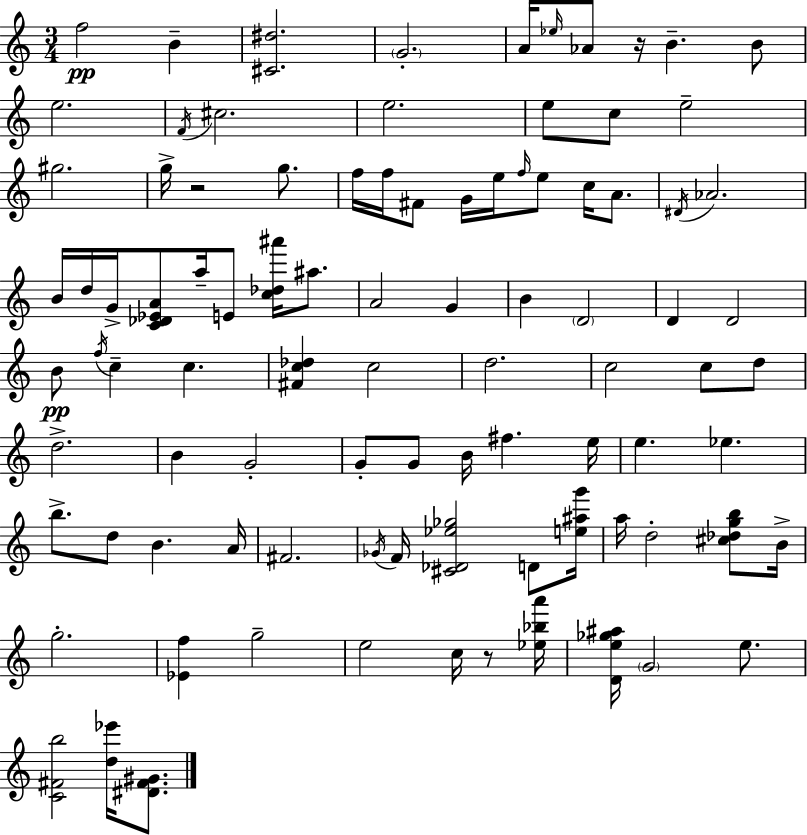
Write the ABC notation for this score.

X:1
T:
M:3/4
L:1/8
K:C
!pp!f4 !tenuto!B2 | [^C^d]6 | .G6 | A/2 {_e/2} _A z/2 !tenuto!B3 B |
e6 | {/F/2} ^c6 | e6 | e c !tenuto!e4 |
^g6 | !accent!g/2 z4 g3/2 | f/2 f/2 ^F G/2 e/2 {=f/2} e c/2 A3/2 | {/^D/2} _A6 |
B/2 d/2 !accent!G/2 [C_D_EA] !tenuto!a/2 =E [c_d^a']/2 ^a3/2 | A4 G2 | B2 D4 | D2 D4 |
!pp!B {/f/2} !tenuto!c2 c3 | [^Fc_d]2 c4 | d6 | c4 c d |
!accent!d6 | B2 .G4 | .G G B/2 ^f3 e/2 | e3 _e3 |
!accent!b3/2 d B3 A/2 | ^F6 | {/_G/2} F/2 [^C_D_e_g]4 =D [=e^a=g']/2 | a/2 .d4 [^c_dgb] !accent!B/2 |
.g6 | [_Ef]2 !tenuto!g4 | e4 c/2 z [_e_ba']/2 | [De_g^a]/2 =G4 e3/2 |
[C^Fb]4 [d_e']/2 [^D^F^G]3/2 |]